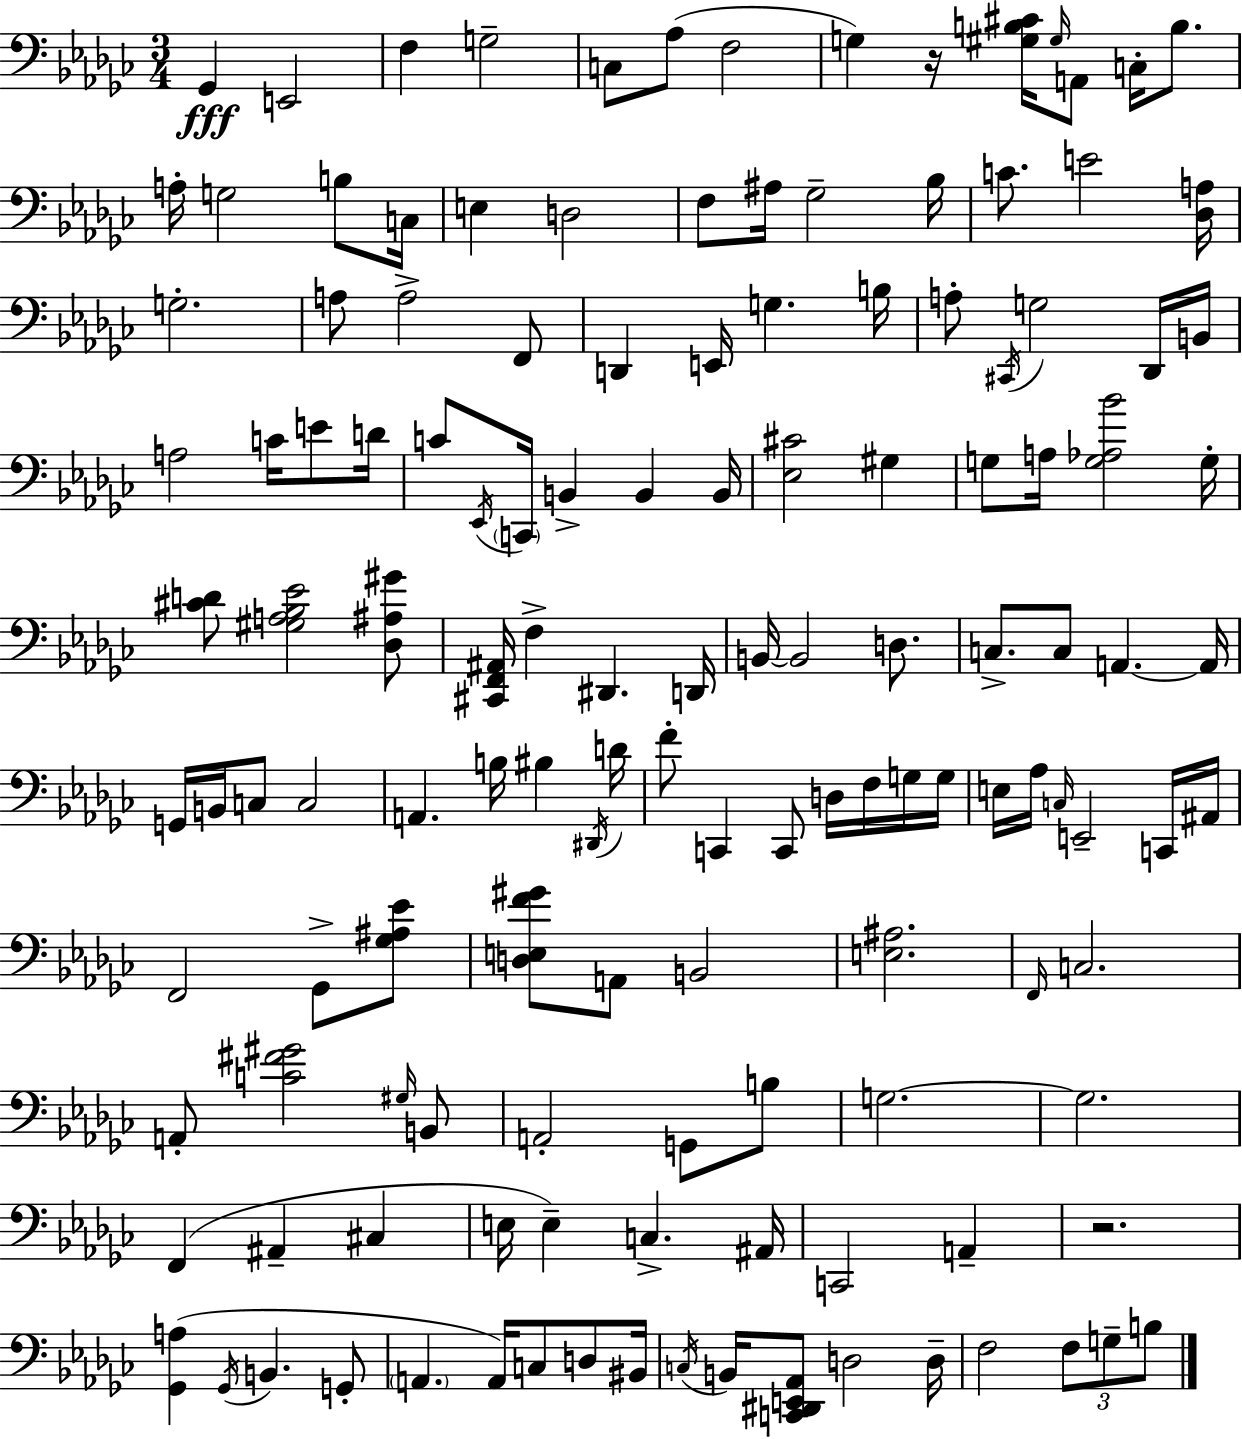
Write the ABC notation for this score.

X:1
T:
M:3/4
L:1/8
K:Ebm clef=bass
!fff!G,,2 =E,,4 | F,2 !tenuto!=G,4 | =C, (A, F,4 | =G,2) z/2 [^G,=B,^C]/2 {^G,/2} =A,, .=C,/2 =B,3/2 |
.=A,/2 =G,4 =B, =C,/2 | =E,2 =D,4 | F, ^A,/2 !tenuto!G,4 B,/2 | =C3/2 =E4 [D,=A,]/2 |
.=G,6 | =A, !accent!=A,4 F,, | =D,,2 =E,,/2 =G,3 =B,/2 | .=A, {/^C,,/2} =G,4 D,,/2 =B,,/2 |
=A,4 =C/2 =E =D/2 | =C {/E,,/2} =C,,/2 !accent!=B,,2 =B,,2 =B,,/2 | [E,^C]4 ^G,2 | =G, =A,/2 [=G,_A,B]4 .=G,/2 |
[^C=D] [^G,=A,B,E]4 [_D,^A,^G] | [^C,,F,,^A,,]/2 !accent!F,2 ^D,,3 =D,,/2 | =B,,/2- =B,,4 =D,3/2 | !accent!=C,3/2 =C, =A,,3- =A,,/2 |
=G,,/2 =B,,/2 =C, =C,4 | =A,,3 =B,/2 ^B,2 {/^D,,/2} =D/2 | .F =C,,2 =C,, =D,/2 F,/2 =G,/2 =G,/2 | =E,/2 A,/2 {=C,/2} !tenuto!=E,,4 =C,,/2 ^A,,/2 |
F,,4 !accent!G,, [G,^A,E] | [=D,=E,F^G] =A,, =B,,4 | [=E,^A,]6 | {F,,/2} =C,6 |
.=A,, [=C^F^G]4 {^G,/2} =B,, | .=A,,4 =G,, =B, | =G,6- | =G,6 |
(F,,2 !tenuto!^A,,2 ^C,2 | =E,/2 !tenuto!=E,2) !accent!=C,3 ^A,,/2 | =C,,4 !tenuto!=A,,2 | z6 |
([G,,=A,]2 {/G,,/2} =B,,3 .=G,, | =A,,3 =A,,/2) =C, =D, ^B,,/2 | {/=C,/2} =B,,/2 [=C,,^D,,=E,,A,,] =D,4 !tenuto!=D,/2 | F,4 (3F, !tenuto!=G, =B, |]